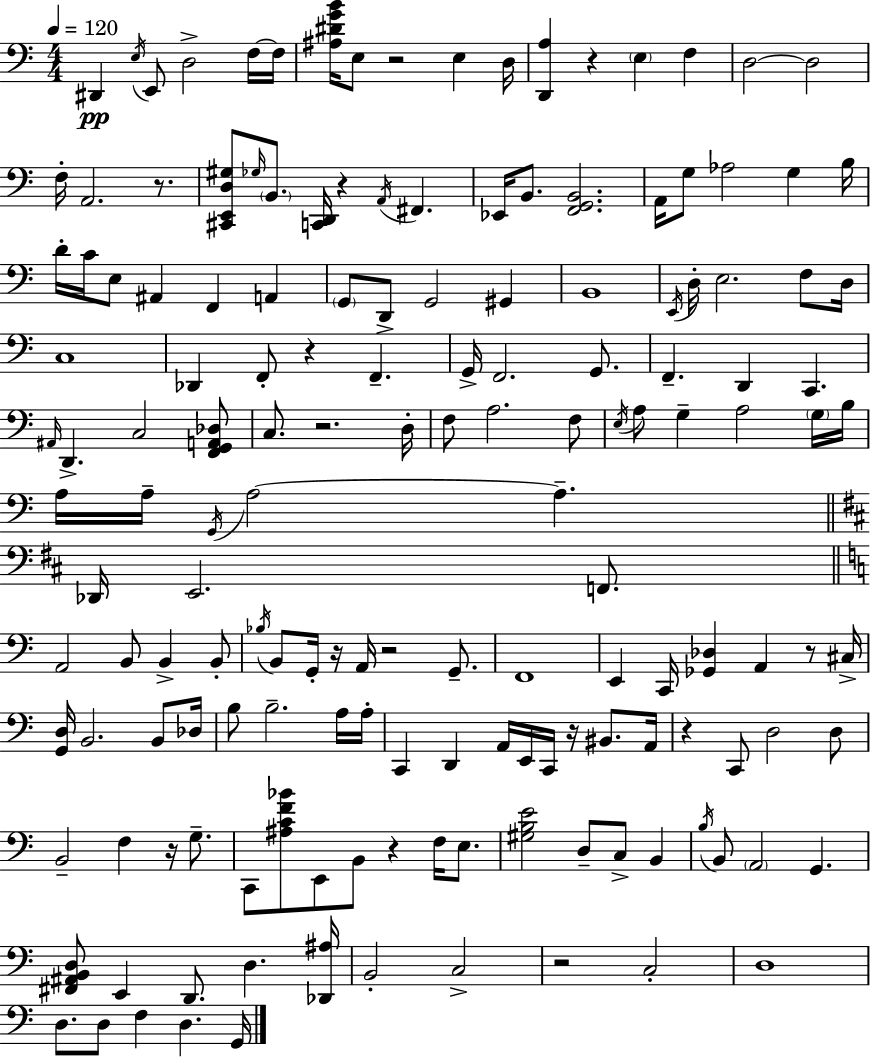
D#2/q {E3/s} E2/e D3/h F3/s F3/s [A#3,D#4,G4,B4]/s E3/e R/h E3/q D3/s [D2,A3]/q R/q E3/q F3/q D3/h D3/h F3/s A2/h. R/e. [C#2,E2,D3,G#3]/e {Gb3/s} B2/e. [C2,D2]/s R/q {A2/s} F#2/q. Eb2/s B2/e. [F2,G2,B2]/h. A2/s G3/e Ab3/h G3/q B3/s D4/s C4/s E3/e A#2/q F2/q A2/q G2/e D2/e G2/h G#2/q B2/w {E2/s} D3/s E3/h. F3/e D3/s C3/w Db2/q F2/e R/q F2/q. G2/s F2/h. G2/e. F2/q. D2/q C2/q. {A#2/s} D2/q. C3/h [F2,G2,A2,Db3]/e C3/e. R/h. D3/s F3/e A3/h. F3/e {E3/s} A3/e G3/q A3/h G3/s B3/s A3/s A3/s {G2/s} A3/h A3/q. Db2/s E2/h. F2/e. A2/h B2/e B2/q B2/e {Bb3/s} B2/e G2/s R/s A2/s R/h G2/e. F2/w E2/q C2/s [Gb2,Db3]/q A2/q R/e C#3/s [G2,D3]/s B2/h. B2/e Db3/s B3/e B3/h. A3/s A3/s C2/q D2/q A2/s E2/s C2/s R/s B#2/e. A2/s R/q C2/e D3/h D3/e B2/h F3/q R/s G3/e. C2/e [A#3,C4,F4,Bb4]/e E2/e B2/e R/q F3/s E3/e. [G#3,B3,E4]/h D3/e C3/e B2/q {B3/s} B2/e A2/h G2/q. [F#2,A#2,B2,D3]/e E2/q D2/e. D3/q. [Db2,A#3]/s B2/h C3/h R/h C3/h D3/w D3/e. D3/e F3/q D3/q. G2/s